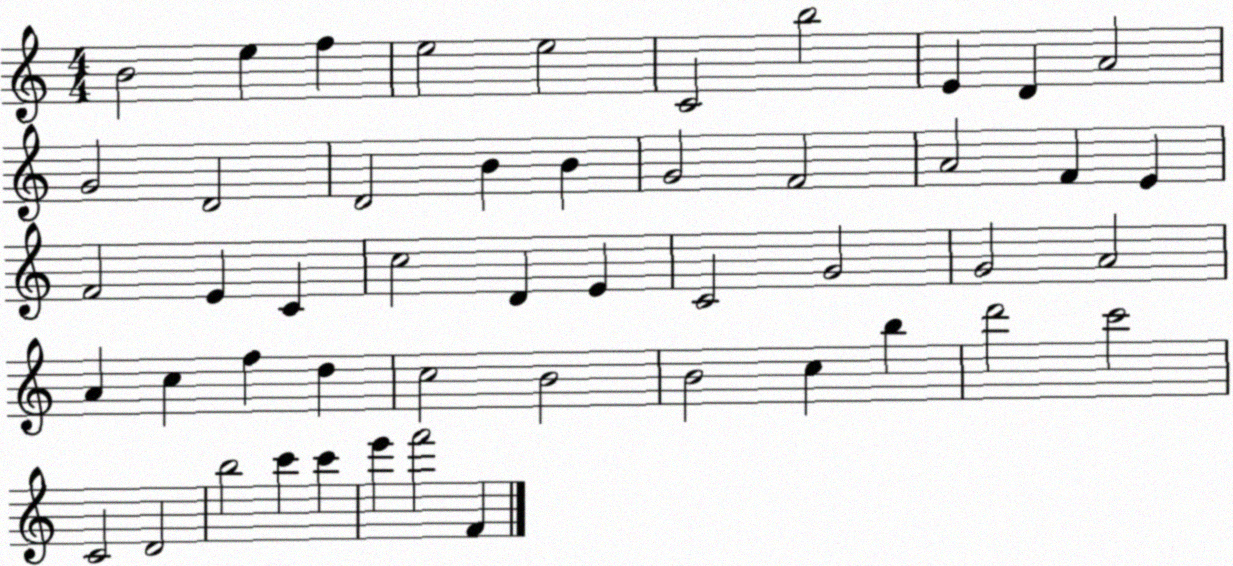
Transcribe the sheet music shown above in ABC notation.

X:1
T:
M:4/4
L:1/8
K:C
B4 e2 f2 | e4 e4 | C4 b4 | E2 D2 A4 |
G4 D4 | D4 B2 B2 | G4 F4 | A4 F2 E2 |
F4 E2 C2 | c4 D2 E2 | C4 G4 | G4 A4 |
A2 c2 f2 d2 | c4 B4 | B4 c2 b2 | d'4 c'4 |
C4 D4 | b4 c'2 c'2 | e'2 f'4 F2 |]